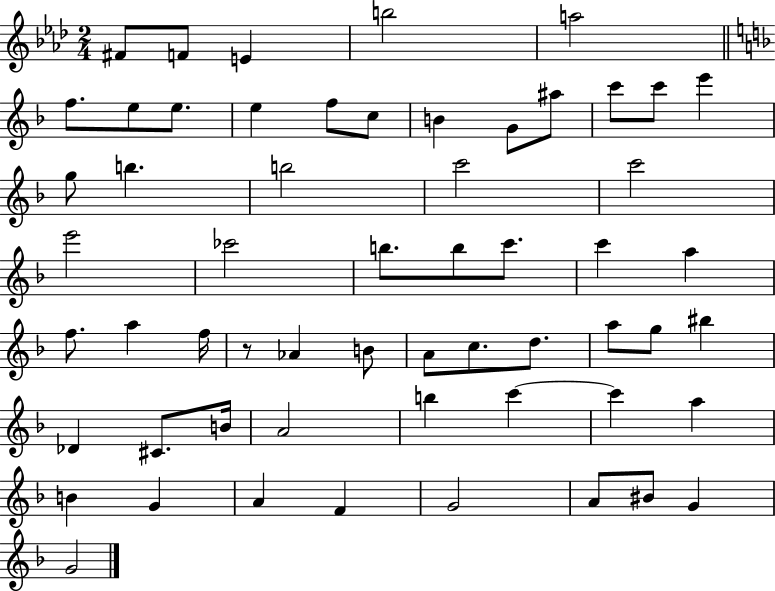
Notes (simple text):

F#4/e F4/e E4/q B5/h A5/h F5/e. E5/e E5/e. E5/q F5/e C5/e B4/q G4/e A#5/e C6/e C6/e E6/q G5/e B5/q. B5/h C6/h C6/h E6/h Cb6/h B5/e. B5/e C6/e. C6/q A5/q F5/e. A5/q F5/s R/e Ab4/q B4/e A4/e C5/e. D5/e. A5/e G5/e B#5/q Db4/q C#4/e. B4/s A4/h B5/q C6/q C6/q A5/q B4/q G4/q A4/q F4/q G4/h A4/e B#4/e G4/q G4/h